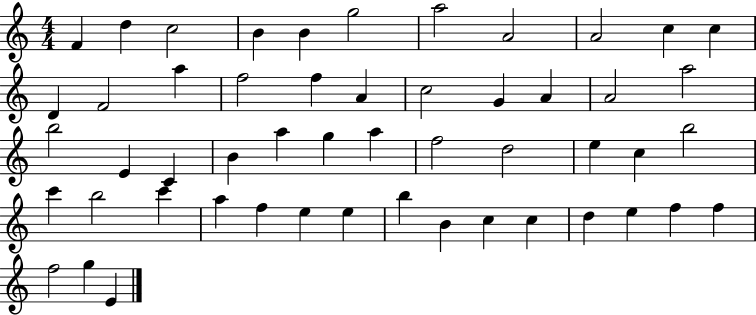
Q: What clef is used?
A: treble